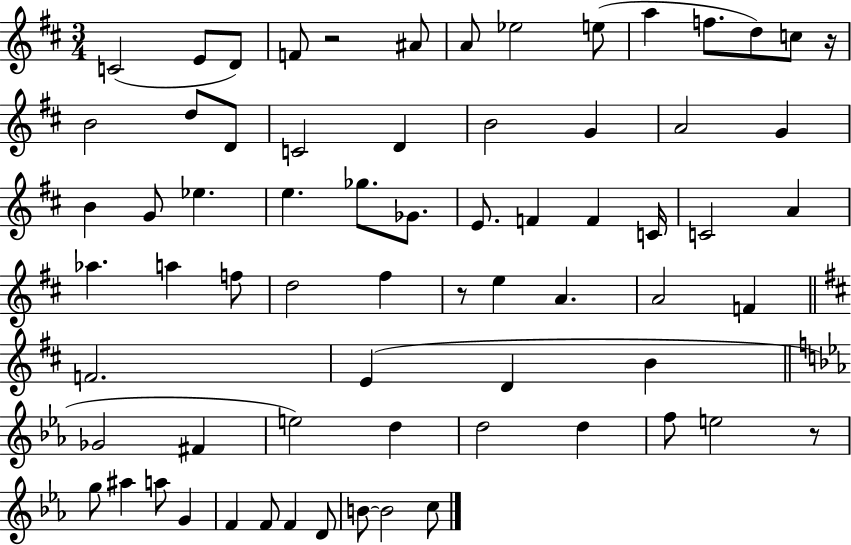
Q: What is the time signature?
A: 3/4